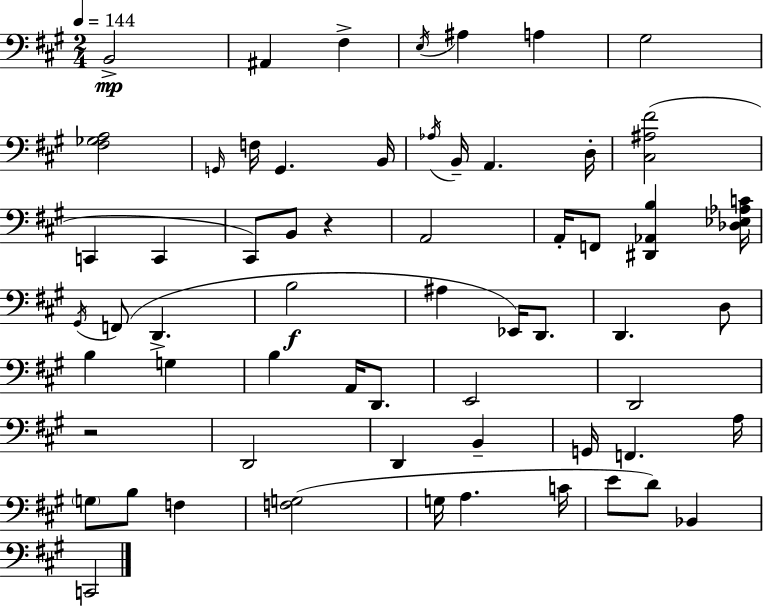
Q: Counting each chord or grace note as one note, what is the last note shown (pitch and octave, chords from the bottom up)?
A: C2